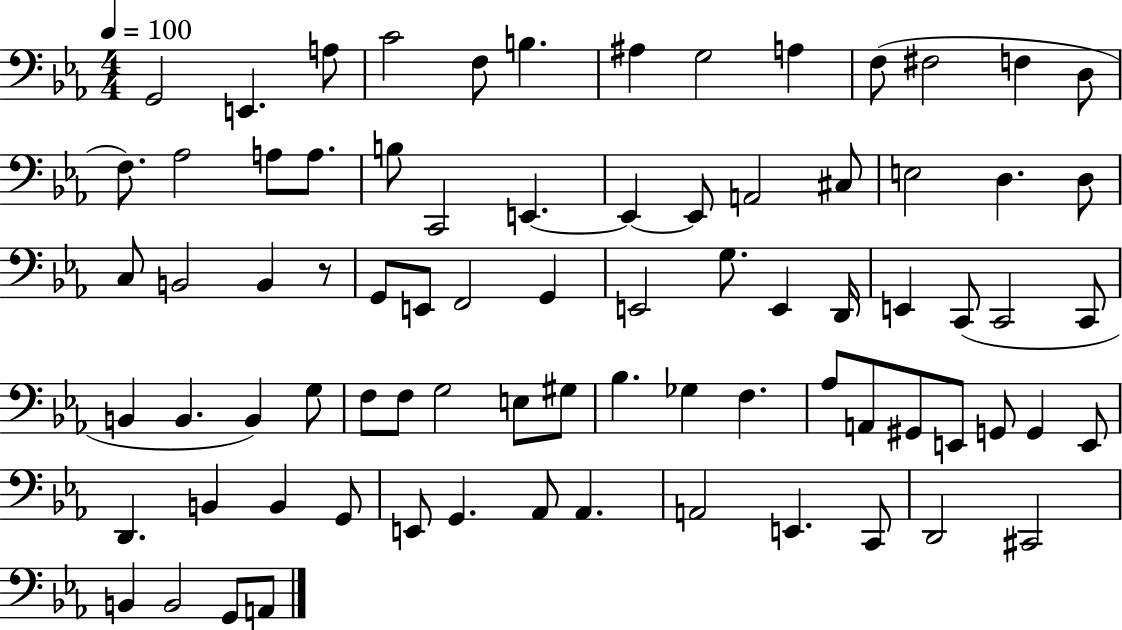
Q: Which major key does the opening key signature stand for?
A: Eb major